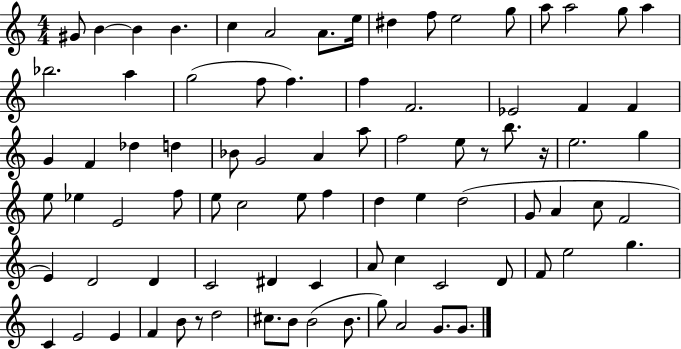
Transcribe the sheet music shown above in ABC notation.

X:1
T:
M:4/4
L:1/8
K:C
^G B2- B2 B3 | c2 A4 A3/2 e/2 | ^d2 f e4 g | a a4 g a2 |
_b6 a2 | (g4 f f3) | f2 F6 | _E4 F2 F2 |
G2 F2 _d2 =d2 | _B G4 A2 a | f4 e z b3/2 z/2 | e6 g2 |
e _e2 =E4 f | e c4 e f2 | d2 e2 (d4 | G A2 c F4 |
E2) D4 D2 | C4 ^D2 C2 | A c2 C4 D | F e4 g3 |
C2 E4 E2 | F2 B z d4 | ^c3/2 B (B4 B3/2 | g) A4 G3/2 G3/2 |]